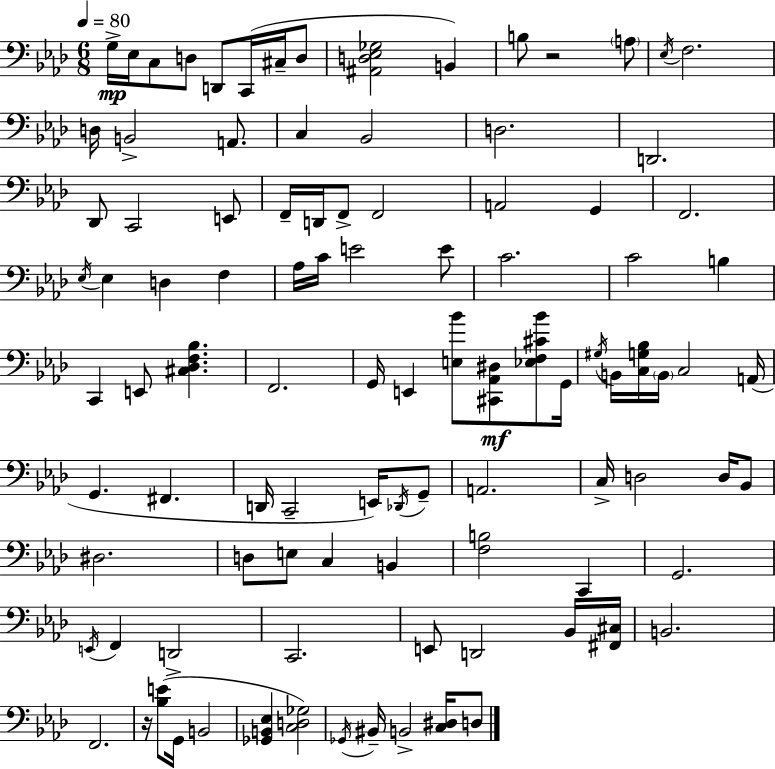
X:1
T:
M:6/8
L:1/8
Q:1/4=80
K:Fm clef=bass
!mp!!accent!G,/2 E,/2 C, =D, =D,, (C,,/2 !tenuto!^C,/2 =D, | [^A,,=D,E,_G,]4 =B,,2) | =B, z4 =A, | {/E,/2} F,6 |
=D,/2 !accent!=B,,4 =A,,3/2 | C,2 B,,4 | =D,6 | =D,,6 |
D,, C,,4 =E,, | !tenuto!F,,/2 =D,,/2 !accent!F,, F,,4 | =A,,4 G,,2 | F,,6 |
{/E,/2} E,2 =D,2 F,2 | A,/2 C/2 =E4 =E | C6 | C4 =B,2 |
C,,2 =E,, [^C,D,F,B,]3 | F,,6 | G,,/2 =E,,2 [=E,B] !mf![^C,,A,,^D,] [_E,F,^CB] G,,/2 | {/^G,/2} =B,,/2 [C,=G,_B,]/2 =B,,/2 C,4 (=A,,/2 |
G,,3 ^F,,3 | =D,,/2 !tenuto!C,,4 =E,,/2) {/_D,,/2} !tenuto!G,, | =A,,6 | !accent!C,/2 =D,4 =D,/2 B,, |
^D,6 | =D, =E, C,2 =B,,2 | [F,=B,]4 C,,2 | G,,6 |
{/=E,,/2} F,,2 !accent!=D,,4 | C,,6 | =E,, =D,,4 B,,/2 [^F,,^C,]/2 | =B,,6 |
F,,6 | z/2 ([B,=E] G,,/2 =B,,4 | [_G,,=B,,E,]2 [C,=D,_G,]4) | {/_G,,/2} !tenuto!^B,,/2 !accent!=B,,4 [C,^D,]/2 =D, |]